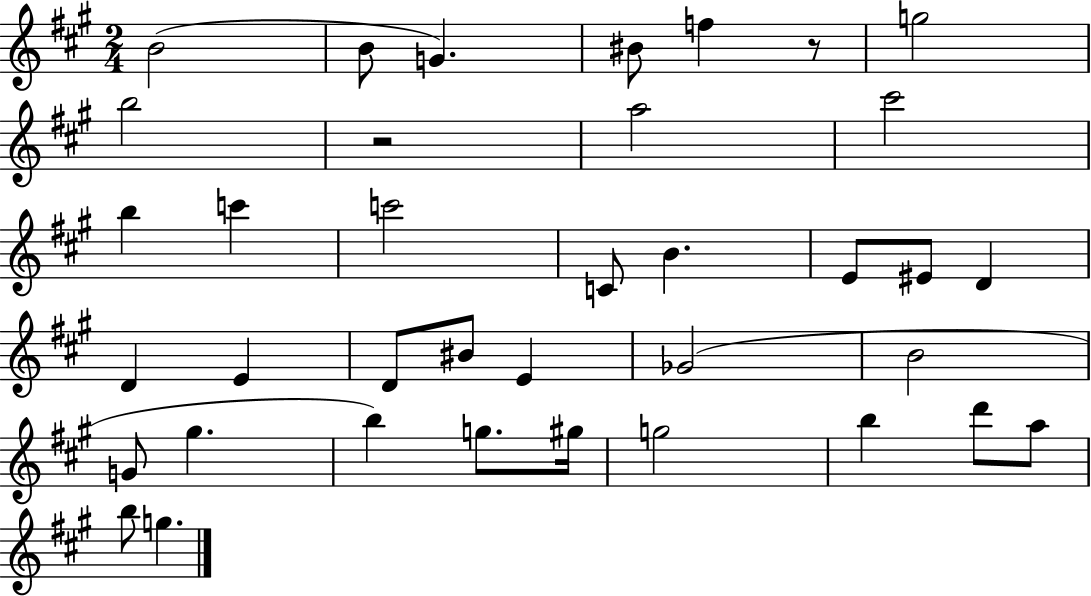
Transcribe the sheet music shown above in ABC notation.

X:1
T:
M:2/4
L:1/8
K:A
(B4 | B =G3) | ^B =f2 z | =g4 |
b4 | z4 | a4 | c'4 |
b2 =c'2 | =c'4 | =C B3 | E ^E D2 |
D2 E2 | D ^B E2 | (_G4 | B4 |
=G ^g3 | b2) =g3/2 ^g/2 | =g4 | b2 d' a |
b =g3 |]